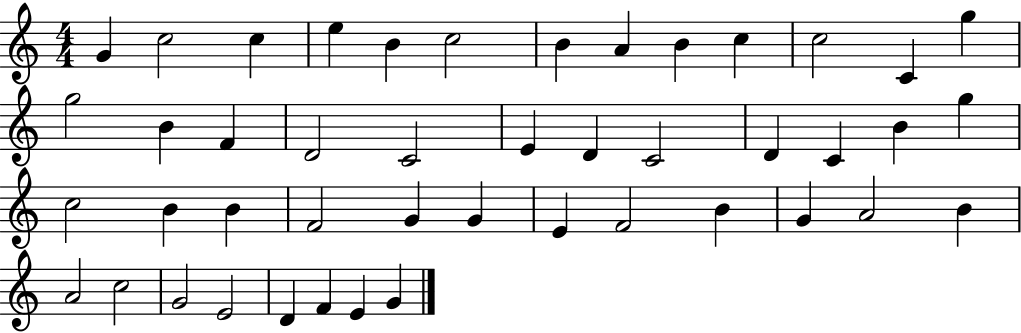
G4/q C5/h C5/q E5/q B4/q C5/h B4/q A4/q B4/q C5/q C5/h C4/q G5/q G5/h B4/q F4/q D4/h C4/h E4/q D4/q C4/h D4/q C4/q B4/q G5/q C5/h B4/q B4/q F4/h G4/q G4/q E4/q F4/h B4/q G4/q A4/h B4/q A4/h C5/h G4/h E4/h D4/q F4/q E4/q G4/q